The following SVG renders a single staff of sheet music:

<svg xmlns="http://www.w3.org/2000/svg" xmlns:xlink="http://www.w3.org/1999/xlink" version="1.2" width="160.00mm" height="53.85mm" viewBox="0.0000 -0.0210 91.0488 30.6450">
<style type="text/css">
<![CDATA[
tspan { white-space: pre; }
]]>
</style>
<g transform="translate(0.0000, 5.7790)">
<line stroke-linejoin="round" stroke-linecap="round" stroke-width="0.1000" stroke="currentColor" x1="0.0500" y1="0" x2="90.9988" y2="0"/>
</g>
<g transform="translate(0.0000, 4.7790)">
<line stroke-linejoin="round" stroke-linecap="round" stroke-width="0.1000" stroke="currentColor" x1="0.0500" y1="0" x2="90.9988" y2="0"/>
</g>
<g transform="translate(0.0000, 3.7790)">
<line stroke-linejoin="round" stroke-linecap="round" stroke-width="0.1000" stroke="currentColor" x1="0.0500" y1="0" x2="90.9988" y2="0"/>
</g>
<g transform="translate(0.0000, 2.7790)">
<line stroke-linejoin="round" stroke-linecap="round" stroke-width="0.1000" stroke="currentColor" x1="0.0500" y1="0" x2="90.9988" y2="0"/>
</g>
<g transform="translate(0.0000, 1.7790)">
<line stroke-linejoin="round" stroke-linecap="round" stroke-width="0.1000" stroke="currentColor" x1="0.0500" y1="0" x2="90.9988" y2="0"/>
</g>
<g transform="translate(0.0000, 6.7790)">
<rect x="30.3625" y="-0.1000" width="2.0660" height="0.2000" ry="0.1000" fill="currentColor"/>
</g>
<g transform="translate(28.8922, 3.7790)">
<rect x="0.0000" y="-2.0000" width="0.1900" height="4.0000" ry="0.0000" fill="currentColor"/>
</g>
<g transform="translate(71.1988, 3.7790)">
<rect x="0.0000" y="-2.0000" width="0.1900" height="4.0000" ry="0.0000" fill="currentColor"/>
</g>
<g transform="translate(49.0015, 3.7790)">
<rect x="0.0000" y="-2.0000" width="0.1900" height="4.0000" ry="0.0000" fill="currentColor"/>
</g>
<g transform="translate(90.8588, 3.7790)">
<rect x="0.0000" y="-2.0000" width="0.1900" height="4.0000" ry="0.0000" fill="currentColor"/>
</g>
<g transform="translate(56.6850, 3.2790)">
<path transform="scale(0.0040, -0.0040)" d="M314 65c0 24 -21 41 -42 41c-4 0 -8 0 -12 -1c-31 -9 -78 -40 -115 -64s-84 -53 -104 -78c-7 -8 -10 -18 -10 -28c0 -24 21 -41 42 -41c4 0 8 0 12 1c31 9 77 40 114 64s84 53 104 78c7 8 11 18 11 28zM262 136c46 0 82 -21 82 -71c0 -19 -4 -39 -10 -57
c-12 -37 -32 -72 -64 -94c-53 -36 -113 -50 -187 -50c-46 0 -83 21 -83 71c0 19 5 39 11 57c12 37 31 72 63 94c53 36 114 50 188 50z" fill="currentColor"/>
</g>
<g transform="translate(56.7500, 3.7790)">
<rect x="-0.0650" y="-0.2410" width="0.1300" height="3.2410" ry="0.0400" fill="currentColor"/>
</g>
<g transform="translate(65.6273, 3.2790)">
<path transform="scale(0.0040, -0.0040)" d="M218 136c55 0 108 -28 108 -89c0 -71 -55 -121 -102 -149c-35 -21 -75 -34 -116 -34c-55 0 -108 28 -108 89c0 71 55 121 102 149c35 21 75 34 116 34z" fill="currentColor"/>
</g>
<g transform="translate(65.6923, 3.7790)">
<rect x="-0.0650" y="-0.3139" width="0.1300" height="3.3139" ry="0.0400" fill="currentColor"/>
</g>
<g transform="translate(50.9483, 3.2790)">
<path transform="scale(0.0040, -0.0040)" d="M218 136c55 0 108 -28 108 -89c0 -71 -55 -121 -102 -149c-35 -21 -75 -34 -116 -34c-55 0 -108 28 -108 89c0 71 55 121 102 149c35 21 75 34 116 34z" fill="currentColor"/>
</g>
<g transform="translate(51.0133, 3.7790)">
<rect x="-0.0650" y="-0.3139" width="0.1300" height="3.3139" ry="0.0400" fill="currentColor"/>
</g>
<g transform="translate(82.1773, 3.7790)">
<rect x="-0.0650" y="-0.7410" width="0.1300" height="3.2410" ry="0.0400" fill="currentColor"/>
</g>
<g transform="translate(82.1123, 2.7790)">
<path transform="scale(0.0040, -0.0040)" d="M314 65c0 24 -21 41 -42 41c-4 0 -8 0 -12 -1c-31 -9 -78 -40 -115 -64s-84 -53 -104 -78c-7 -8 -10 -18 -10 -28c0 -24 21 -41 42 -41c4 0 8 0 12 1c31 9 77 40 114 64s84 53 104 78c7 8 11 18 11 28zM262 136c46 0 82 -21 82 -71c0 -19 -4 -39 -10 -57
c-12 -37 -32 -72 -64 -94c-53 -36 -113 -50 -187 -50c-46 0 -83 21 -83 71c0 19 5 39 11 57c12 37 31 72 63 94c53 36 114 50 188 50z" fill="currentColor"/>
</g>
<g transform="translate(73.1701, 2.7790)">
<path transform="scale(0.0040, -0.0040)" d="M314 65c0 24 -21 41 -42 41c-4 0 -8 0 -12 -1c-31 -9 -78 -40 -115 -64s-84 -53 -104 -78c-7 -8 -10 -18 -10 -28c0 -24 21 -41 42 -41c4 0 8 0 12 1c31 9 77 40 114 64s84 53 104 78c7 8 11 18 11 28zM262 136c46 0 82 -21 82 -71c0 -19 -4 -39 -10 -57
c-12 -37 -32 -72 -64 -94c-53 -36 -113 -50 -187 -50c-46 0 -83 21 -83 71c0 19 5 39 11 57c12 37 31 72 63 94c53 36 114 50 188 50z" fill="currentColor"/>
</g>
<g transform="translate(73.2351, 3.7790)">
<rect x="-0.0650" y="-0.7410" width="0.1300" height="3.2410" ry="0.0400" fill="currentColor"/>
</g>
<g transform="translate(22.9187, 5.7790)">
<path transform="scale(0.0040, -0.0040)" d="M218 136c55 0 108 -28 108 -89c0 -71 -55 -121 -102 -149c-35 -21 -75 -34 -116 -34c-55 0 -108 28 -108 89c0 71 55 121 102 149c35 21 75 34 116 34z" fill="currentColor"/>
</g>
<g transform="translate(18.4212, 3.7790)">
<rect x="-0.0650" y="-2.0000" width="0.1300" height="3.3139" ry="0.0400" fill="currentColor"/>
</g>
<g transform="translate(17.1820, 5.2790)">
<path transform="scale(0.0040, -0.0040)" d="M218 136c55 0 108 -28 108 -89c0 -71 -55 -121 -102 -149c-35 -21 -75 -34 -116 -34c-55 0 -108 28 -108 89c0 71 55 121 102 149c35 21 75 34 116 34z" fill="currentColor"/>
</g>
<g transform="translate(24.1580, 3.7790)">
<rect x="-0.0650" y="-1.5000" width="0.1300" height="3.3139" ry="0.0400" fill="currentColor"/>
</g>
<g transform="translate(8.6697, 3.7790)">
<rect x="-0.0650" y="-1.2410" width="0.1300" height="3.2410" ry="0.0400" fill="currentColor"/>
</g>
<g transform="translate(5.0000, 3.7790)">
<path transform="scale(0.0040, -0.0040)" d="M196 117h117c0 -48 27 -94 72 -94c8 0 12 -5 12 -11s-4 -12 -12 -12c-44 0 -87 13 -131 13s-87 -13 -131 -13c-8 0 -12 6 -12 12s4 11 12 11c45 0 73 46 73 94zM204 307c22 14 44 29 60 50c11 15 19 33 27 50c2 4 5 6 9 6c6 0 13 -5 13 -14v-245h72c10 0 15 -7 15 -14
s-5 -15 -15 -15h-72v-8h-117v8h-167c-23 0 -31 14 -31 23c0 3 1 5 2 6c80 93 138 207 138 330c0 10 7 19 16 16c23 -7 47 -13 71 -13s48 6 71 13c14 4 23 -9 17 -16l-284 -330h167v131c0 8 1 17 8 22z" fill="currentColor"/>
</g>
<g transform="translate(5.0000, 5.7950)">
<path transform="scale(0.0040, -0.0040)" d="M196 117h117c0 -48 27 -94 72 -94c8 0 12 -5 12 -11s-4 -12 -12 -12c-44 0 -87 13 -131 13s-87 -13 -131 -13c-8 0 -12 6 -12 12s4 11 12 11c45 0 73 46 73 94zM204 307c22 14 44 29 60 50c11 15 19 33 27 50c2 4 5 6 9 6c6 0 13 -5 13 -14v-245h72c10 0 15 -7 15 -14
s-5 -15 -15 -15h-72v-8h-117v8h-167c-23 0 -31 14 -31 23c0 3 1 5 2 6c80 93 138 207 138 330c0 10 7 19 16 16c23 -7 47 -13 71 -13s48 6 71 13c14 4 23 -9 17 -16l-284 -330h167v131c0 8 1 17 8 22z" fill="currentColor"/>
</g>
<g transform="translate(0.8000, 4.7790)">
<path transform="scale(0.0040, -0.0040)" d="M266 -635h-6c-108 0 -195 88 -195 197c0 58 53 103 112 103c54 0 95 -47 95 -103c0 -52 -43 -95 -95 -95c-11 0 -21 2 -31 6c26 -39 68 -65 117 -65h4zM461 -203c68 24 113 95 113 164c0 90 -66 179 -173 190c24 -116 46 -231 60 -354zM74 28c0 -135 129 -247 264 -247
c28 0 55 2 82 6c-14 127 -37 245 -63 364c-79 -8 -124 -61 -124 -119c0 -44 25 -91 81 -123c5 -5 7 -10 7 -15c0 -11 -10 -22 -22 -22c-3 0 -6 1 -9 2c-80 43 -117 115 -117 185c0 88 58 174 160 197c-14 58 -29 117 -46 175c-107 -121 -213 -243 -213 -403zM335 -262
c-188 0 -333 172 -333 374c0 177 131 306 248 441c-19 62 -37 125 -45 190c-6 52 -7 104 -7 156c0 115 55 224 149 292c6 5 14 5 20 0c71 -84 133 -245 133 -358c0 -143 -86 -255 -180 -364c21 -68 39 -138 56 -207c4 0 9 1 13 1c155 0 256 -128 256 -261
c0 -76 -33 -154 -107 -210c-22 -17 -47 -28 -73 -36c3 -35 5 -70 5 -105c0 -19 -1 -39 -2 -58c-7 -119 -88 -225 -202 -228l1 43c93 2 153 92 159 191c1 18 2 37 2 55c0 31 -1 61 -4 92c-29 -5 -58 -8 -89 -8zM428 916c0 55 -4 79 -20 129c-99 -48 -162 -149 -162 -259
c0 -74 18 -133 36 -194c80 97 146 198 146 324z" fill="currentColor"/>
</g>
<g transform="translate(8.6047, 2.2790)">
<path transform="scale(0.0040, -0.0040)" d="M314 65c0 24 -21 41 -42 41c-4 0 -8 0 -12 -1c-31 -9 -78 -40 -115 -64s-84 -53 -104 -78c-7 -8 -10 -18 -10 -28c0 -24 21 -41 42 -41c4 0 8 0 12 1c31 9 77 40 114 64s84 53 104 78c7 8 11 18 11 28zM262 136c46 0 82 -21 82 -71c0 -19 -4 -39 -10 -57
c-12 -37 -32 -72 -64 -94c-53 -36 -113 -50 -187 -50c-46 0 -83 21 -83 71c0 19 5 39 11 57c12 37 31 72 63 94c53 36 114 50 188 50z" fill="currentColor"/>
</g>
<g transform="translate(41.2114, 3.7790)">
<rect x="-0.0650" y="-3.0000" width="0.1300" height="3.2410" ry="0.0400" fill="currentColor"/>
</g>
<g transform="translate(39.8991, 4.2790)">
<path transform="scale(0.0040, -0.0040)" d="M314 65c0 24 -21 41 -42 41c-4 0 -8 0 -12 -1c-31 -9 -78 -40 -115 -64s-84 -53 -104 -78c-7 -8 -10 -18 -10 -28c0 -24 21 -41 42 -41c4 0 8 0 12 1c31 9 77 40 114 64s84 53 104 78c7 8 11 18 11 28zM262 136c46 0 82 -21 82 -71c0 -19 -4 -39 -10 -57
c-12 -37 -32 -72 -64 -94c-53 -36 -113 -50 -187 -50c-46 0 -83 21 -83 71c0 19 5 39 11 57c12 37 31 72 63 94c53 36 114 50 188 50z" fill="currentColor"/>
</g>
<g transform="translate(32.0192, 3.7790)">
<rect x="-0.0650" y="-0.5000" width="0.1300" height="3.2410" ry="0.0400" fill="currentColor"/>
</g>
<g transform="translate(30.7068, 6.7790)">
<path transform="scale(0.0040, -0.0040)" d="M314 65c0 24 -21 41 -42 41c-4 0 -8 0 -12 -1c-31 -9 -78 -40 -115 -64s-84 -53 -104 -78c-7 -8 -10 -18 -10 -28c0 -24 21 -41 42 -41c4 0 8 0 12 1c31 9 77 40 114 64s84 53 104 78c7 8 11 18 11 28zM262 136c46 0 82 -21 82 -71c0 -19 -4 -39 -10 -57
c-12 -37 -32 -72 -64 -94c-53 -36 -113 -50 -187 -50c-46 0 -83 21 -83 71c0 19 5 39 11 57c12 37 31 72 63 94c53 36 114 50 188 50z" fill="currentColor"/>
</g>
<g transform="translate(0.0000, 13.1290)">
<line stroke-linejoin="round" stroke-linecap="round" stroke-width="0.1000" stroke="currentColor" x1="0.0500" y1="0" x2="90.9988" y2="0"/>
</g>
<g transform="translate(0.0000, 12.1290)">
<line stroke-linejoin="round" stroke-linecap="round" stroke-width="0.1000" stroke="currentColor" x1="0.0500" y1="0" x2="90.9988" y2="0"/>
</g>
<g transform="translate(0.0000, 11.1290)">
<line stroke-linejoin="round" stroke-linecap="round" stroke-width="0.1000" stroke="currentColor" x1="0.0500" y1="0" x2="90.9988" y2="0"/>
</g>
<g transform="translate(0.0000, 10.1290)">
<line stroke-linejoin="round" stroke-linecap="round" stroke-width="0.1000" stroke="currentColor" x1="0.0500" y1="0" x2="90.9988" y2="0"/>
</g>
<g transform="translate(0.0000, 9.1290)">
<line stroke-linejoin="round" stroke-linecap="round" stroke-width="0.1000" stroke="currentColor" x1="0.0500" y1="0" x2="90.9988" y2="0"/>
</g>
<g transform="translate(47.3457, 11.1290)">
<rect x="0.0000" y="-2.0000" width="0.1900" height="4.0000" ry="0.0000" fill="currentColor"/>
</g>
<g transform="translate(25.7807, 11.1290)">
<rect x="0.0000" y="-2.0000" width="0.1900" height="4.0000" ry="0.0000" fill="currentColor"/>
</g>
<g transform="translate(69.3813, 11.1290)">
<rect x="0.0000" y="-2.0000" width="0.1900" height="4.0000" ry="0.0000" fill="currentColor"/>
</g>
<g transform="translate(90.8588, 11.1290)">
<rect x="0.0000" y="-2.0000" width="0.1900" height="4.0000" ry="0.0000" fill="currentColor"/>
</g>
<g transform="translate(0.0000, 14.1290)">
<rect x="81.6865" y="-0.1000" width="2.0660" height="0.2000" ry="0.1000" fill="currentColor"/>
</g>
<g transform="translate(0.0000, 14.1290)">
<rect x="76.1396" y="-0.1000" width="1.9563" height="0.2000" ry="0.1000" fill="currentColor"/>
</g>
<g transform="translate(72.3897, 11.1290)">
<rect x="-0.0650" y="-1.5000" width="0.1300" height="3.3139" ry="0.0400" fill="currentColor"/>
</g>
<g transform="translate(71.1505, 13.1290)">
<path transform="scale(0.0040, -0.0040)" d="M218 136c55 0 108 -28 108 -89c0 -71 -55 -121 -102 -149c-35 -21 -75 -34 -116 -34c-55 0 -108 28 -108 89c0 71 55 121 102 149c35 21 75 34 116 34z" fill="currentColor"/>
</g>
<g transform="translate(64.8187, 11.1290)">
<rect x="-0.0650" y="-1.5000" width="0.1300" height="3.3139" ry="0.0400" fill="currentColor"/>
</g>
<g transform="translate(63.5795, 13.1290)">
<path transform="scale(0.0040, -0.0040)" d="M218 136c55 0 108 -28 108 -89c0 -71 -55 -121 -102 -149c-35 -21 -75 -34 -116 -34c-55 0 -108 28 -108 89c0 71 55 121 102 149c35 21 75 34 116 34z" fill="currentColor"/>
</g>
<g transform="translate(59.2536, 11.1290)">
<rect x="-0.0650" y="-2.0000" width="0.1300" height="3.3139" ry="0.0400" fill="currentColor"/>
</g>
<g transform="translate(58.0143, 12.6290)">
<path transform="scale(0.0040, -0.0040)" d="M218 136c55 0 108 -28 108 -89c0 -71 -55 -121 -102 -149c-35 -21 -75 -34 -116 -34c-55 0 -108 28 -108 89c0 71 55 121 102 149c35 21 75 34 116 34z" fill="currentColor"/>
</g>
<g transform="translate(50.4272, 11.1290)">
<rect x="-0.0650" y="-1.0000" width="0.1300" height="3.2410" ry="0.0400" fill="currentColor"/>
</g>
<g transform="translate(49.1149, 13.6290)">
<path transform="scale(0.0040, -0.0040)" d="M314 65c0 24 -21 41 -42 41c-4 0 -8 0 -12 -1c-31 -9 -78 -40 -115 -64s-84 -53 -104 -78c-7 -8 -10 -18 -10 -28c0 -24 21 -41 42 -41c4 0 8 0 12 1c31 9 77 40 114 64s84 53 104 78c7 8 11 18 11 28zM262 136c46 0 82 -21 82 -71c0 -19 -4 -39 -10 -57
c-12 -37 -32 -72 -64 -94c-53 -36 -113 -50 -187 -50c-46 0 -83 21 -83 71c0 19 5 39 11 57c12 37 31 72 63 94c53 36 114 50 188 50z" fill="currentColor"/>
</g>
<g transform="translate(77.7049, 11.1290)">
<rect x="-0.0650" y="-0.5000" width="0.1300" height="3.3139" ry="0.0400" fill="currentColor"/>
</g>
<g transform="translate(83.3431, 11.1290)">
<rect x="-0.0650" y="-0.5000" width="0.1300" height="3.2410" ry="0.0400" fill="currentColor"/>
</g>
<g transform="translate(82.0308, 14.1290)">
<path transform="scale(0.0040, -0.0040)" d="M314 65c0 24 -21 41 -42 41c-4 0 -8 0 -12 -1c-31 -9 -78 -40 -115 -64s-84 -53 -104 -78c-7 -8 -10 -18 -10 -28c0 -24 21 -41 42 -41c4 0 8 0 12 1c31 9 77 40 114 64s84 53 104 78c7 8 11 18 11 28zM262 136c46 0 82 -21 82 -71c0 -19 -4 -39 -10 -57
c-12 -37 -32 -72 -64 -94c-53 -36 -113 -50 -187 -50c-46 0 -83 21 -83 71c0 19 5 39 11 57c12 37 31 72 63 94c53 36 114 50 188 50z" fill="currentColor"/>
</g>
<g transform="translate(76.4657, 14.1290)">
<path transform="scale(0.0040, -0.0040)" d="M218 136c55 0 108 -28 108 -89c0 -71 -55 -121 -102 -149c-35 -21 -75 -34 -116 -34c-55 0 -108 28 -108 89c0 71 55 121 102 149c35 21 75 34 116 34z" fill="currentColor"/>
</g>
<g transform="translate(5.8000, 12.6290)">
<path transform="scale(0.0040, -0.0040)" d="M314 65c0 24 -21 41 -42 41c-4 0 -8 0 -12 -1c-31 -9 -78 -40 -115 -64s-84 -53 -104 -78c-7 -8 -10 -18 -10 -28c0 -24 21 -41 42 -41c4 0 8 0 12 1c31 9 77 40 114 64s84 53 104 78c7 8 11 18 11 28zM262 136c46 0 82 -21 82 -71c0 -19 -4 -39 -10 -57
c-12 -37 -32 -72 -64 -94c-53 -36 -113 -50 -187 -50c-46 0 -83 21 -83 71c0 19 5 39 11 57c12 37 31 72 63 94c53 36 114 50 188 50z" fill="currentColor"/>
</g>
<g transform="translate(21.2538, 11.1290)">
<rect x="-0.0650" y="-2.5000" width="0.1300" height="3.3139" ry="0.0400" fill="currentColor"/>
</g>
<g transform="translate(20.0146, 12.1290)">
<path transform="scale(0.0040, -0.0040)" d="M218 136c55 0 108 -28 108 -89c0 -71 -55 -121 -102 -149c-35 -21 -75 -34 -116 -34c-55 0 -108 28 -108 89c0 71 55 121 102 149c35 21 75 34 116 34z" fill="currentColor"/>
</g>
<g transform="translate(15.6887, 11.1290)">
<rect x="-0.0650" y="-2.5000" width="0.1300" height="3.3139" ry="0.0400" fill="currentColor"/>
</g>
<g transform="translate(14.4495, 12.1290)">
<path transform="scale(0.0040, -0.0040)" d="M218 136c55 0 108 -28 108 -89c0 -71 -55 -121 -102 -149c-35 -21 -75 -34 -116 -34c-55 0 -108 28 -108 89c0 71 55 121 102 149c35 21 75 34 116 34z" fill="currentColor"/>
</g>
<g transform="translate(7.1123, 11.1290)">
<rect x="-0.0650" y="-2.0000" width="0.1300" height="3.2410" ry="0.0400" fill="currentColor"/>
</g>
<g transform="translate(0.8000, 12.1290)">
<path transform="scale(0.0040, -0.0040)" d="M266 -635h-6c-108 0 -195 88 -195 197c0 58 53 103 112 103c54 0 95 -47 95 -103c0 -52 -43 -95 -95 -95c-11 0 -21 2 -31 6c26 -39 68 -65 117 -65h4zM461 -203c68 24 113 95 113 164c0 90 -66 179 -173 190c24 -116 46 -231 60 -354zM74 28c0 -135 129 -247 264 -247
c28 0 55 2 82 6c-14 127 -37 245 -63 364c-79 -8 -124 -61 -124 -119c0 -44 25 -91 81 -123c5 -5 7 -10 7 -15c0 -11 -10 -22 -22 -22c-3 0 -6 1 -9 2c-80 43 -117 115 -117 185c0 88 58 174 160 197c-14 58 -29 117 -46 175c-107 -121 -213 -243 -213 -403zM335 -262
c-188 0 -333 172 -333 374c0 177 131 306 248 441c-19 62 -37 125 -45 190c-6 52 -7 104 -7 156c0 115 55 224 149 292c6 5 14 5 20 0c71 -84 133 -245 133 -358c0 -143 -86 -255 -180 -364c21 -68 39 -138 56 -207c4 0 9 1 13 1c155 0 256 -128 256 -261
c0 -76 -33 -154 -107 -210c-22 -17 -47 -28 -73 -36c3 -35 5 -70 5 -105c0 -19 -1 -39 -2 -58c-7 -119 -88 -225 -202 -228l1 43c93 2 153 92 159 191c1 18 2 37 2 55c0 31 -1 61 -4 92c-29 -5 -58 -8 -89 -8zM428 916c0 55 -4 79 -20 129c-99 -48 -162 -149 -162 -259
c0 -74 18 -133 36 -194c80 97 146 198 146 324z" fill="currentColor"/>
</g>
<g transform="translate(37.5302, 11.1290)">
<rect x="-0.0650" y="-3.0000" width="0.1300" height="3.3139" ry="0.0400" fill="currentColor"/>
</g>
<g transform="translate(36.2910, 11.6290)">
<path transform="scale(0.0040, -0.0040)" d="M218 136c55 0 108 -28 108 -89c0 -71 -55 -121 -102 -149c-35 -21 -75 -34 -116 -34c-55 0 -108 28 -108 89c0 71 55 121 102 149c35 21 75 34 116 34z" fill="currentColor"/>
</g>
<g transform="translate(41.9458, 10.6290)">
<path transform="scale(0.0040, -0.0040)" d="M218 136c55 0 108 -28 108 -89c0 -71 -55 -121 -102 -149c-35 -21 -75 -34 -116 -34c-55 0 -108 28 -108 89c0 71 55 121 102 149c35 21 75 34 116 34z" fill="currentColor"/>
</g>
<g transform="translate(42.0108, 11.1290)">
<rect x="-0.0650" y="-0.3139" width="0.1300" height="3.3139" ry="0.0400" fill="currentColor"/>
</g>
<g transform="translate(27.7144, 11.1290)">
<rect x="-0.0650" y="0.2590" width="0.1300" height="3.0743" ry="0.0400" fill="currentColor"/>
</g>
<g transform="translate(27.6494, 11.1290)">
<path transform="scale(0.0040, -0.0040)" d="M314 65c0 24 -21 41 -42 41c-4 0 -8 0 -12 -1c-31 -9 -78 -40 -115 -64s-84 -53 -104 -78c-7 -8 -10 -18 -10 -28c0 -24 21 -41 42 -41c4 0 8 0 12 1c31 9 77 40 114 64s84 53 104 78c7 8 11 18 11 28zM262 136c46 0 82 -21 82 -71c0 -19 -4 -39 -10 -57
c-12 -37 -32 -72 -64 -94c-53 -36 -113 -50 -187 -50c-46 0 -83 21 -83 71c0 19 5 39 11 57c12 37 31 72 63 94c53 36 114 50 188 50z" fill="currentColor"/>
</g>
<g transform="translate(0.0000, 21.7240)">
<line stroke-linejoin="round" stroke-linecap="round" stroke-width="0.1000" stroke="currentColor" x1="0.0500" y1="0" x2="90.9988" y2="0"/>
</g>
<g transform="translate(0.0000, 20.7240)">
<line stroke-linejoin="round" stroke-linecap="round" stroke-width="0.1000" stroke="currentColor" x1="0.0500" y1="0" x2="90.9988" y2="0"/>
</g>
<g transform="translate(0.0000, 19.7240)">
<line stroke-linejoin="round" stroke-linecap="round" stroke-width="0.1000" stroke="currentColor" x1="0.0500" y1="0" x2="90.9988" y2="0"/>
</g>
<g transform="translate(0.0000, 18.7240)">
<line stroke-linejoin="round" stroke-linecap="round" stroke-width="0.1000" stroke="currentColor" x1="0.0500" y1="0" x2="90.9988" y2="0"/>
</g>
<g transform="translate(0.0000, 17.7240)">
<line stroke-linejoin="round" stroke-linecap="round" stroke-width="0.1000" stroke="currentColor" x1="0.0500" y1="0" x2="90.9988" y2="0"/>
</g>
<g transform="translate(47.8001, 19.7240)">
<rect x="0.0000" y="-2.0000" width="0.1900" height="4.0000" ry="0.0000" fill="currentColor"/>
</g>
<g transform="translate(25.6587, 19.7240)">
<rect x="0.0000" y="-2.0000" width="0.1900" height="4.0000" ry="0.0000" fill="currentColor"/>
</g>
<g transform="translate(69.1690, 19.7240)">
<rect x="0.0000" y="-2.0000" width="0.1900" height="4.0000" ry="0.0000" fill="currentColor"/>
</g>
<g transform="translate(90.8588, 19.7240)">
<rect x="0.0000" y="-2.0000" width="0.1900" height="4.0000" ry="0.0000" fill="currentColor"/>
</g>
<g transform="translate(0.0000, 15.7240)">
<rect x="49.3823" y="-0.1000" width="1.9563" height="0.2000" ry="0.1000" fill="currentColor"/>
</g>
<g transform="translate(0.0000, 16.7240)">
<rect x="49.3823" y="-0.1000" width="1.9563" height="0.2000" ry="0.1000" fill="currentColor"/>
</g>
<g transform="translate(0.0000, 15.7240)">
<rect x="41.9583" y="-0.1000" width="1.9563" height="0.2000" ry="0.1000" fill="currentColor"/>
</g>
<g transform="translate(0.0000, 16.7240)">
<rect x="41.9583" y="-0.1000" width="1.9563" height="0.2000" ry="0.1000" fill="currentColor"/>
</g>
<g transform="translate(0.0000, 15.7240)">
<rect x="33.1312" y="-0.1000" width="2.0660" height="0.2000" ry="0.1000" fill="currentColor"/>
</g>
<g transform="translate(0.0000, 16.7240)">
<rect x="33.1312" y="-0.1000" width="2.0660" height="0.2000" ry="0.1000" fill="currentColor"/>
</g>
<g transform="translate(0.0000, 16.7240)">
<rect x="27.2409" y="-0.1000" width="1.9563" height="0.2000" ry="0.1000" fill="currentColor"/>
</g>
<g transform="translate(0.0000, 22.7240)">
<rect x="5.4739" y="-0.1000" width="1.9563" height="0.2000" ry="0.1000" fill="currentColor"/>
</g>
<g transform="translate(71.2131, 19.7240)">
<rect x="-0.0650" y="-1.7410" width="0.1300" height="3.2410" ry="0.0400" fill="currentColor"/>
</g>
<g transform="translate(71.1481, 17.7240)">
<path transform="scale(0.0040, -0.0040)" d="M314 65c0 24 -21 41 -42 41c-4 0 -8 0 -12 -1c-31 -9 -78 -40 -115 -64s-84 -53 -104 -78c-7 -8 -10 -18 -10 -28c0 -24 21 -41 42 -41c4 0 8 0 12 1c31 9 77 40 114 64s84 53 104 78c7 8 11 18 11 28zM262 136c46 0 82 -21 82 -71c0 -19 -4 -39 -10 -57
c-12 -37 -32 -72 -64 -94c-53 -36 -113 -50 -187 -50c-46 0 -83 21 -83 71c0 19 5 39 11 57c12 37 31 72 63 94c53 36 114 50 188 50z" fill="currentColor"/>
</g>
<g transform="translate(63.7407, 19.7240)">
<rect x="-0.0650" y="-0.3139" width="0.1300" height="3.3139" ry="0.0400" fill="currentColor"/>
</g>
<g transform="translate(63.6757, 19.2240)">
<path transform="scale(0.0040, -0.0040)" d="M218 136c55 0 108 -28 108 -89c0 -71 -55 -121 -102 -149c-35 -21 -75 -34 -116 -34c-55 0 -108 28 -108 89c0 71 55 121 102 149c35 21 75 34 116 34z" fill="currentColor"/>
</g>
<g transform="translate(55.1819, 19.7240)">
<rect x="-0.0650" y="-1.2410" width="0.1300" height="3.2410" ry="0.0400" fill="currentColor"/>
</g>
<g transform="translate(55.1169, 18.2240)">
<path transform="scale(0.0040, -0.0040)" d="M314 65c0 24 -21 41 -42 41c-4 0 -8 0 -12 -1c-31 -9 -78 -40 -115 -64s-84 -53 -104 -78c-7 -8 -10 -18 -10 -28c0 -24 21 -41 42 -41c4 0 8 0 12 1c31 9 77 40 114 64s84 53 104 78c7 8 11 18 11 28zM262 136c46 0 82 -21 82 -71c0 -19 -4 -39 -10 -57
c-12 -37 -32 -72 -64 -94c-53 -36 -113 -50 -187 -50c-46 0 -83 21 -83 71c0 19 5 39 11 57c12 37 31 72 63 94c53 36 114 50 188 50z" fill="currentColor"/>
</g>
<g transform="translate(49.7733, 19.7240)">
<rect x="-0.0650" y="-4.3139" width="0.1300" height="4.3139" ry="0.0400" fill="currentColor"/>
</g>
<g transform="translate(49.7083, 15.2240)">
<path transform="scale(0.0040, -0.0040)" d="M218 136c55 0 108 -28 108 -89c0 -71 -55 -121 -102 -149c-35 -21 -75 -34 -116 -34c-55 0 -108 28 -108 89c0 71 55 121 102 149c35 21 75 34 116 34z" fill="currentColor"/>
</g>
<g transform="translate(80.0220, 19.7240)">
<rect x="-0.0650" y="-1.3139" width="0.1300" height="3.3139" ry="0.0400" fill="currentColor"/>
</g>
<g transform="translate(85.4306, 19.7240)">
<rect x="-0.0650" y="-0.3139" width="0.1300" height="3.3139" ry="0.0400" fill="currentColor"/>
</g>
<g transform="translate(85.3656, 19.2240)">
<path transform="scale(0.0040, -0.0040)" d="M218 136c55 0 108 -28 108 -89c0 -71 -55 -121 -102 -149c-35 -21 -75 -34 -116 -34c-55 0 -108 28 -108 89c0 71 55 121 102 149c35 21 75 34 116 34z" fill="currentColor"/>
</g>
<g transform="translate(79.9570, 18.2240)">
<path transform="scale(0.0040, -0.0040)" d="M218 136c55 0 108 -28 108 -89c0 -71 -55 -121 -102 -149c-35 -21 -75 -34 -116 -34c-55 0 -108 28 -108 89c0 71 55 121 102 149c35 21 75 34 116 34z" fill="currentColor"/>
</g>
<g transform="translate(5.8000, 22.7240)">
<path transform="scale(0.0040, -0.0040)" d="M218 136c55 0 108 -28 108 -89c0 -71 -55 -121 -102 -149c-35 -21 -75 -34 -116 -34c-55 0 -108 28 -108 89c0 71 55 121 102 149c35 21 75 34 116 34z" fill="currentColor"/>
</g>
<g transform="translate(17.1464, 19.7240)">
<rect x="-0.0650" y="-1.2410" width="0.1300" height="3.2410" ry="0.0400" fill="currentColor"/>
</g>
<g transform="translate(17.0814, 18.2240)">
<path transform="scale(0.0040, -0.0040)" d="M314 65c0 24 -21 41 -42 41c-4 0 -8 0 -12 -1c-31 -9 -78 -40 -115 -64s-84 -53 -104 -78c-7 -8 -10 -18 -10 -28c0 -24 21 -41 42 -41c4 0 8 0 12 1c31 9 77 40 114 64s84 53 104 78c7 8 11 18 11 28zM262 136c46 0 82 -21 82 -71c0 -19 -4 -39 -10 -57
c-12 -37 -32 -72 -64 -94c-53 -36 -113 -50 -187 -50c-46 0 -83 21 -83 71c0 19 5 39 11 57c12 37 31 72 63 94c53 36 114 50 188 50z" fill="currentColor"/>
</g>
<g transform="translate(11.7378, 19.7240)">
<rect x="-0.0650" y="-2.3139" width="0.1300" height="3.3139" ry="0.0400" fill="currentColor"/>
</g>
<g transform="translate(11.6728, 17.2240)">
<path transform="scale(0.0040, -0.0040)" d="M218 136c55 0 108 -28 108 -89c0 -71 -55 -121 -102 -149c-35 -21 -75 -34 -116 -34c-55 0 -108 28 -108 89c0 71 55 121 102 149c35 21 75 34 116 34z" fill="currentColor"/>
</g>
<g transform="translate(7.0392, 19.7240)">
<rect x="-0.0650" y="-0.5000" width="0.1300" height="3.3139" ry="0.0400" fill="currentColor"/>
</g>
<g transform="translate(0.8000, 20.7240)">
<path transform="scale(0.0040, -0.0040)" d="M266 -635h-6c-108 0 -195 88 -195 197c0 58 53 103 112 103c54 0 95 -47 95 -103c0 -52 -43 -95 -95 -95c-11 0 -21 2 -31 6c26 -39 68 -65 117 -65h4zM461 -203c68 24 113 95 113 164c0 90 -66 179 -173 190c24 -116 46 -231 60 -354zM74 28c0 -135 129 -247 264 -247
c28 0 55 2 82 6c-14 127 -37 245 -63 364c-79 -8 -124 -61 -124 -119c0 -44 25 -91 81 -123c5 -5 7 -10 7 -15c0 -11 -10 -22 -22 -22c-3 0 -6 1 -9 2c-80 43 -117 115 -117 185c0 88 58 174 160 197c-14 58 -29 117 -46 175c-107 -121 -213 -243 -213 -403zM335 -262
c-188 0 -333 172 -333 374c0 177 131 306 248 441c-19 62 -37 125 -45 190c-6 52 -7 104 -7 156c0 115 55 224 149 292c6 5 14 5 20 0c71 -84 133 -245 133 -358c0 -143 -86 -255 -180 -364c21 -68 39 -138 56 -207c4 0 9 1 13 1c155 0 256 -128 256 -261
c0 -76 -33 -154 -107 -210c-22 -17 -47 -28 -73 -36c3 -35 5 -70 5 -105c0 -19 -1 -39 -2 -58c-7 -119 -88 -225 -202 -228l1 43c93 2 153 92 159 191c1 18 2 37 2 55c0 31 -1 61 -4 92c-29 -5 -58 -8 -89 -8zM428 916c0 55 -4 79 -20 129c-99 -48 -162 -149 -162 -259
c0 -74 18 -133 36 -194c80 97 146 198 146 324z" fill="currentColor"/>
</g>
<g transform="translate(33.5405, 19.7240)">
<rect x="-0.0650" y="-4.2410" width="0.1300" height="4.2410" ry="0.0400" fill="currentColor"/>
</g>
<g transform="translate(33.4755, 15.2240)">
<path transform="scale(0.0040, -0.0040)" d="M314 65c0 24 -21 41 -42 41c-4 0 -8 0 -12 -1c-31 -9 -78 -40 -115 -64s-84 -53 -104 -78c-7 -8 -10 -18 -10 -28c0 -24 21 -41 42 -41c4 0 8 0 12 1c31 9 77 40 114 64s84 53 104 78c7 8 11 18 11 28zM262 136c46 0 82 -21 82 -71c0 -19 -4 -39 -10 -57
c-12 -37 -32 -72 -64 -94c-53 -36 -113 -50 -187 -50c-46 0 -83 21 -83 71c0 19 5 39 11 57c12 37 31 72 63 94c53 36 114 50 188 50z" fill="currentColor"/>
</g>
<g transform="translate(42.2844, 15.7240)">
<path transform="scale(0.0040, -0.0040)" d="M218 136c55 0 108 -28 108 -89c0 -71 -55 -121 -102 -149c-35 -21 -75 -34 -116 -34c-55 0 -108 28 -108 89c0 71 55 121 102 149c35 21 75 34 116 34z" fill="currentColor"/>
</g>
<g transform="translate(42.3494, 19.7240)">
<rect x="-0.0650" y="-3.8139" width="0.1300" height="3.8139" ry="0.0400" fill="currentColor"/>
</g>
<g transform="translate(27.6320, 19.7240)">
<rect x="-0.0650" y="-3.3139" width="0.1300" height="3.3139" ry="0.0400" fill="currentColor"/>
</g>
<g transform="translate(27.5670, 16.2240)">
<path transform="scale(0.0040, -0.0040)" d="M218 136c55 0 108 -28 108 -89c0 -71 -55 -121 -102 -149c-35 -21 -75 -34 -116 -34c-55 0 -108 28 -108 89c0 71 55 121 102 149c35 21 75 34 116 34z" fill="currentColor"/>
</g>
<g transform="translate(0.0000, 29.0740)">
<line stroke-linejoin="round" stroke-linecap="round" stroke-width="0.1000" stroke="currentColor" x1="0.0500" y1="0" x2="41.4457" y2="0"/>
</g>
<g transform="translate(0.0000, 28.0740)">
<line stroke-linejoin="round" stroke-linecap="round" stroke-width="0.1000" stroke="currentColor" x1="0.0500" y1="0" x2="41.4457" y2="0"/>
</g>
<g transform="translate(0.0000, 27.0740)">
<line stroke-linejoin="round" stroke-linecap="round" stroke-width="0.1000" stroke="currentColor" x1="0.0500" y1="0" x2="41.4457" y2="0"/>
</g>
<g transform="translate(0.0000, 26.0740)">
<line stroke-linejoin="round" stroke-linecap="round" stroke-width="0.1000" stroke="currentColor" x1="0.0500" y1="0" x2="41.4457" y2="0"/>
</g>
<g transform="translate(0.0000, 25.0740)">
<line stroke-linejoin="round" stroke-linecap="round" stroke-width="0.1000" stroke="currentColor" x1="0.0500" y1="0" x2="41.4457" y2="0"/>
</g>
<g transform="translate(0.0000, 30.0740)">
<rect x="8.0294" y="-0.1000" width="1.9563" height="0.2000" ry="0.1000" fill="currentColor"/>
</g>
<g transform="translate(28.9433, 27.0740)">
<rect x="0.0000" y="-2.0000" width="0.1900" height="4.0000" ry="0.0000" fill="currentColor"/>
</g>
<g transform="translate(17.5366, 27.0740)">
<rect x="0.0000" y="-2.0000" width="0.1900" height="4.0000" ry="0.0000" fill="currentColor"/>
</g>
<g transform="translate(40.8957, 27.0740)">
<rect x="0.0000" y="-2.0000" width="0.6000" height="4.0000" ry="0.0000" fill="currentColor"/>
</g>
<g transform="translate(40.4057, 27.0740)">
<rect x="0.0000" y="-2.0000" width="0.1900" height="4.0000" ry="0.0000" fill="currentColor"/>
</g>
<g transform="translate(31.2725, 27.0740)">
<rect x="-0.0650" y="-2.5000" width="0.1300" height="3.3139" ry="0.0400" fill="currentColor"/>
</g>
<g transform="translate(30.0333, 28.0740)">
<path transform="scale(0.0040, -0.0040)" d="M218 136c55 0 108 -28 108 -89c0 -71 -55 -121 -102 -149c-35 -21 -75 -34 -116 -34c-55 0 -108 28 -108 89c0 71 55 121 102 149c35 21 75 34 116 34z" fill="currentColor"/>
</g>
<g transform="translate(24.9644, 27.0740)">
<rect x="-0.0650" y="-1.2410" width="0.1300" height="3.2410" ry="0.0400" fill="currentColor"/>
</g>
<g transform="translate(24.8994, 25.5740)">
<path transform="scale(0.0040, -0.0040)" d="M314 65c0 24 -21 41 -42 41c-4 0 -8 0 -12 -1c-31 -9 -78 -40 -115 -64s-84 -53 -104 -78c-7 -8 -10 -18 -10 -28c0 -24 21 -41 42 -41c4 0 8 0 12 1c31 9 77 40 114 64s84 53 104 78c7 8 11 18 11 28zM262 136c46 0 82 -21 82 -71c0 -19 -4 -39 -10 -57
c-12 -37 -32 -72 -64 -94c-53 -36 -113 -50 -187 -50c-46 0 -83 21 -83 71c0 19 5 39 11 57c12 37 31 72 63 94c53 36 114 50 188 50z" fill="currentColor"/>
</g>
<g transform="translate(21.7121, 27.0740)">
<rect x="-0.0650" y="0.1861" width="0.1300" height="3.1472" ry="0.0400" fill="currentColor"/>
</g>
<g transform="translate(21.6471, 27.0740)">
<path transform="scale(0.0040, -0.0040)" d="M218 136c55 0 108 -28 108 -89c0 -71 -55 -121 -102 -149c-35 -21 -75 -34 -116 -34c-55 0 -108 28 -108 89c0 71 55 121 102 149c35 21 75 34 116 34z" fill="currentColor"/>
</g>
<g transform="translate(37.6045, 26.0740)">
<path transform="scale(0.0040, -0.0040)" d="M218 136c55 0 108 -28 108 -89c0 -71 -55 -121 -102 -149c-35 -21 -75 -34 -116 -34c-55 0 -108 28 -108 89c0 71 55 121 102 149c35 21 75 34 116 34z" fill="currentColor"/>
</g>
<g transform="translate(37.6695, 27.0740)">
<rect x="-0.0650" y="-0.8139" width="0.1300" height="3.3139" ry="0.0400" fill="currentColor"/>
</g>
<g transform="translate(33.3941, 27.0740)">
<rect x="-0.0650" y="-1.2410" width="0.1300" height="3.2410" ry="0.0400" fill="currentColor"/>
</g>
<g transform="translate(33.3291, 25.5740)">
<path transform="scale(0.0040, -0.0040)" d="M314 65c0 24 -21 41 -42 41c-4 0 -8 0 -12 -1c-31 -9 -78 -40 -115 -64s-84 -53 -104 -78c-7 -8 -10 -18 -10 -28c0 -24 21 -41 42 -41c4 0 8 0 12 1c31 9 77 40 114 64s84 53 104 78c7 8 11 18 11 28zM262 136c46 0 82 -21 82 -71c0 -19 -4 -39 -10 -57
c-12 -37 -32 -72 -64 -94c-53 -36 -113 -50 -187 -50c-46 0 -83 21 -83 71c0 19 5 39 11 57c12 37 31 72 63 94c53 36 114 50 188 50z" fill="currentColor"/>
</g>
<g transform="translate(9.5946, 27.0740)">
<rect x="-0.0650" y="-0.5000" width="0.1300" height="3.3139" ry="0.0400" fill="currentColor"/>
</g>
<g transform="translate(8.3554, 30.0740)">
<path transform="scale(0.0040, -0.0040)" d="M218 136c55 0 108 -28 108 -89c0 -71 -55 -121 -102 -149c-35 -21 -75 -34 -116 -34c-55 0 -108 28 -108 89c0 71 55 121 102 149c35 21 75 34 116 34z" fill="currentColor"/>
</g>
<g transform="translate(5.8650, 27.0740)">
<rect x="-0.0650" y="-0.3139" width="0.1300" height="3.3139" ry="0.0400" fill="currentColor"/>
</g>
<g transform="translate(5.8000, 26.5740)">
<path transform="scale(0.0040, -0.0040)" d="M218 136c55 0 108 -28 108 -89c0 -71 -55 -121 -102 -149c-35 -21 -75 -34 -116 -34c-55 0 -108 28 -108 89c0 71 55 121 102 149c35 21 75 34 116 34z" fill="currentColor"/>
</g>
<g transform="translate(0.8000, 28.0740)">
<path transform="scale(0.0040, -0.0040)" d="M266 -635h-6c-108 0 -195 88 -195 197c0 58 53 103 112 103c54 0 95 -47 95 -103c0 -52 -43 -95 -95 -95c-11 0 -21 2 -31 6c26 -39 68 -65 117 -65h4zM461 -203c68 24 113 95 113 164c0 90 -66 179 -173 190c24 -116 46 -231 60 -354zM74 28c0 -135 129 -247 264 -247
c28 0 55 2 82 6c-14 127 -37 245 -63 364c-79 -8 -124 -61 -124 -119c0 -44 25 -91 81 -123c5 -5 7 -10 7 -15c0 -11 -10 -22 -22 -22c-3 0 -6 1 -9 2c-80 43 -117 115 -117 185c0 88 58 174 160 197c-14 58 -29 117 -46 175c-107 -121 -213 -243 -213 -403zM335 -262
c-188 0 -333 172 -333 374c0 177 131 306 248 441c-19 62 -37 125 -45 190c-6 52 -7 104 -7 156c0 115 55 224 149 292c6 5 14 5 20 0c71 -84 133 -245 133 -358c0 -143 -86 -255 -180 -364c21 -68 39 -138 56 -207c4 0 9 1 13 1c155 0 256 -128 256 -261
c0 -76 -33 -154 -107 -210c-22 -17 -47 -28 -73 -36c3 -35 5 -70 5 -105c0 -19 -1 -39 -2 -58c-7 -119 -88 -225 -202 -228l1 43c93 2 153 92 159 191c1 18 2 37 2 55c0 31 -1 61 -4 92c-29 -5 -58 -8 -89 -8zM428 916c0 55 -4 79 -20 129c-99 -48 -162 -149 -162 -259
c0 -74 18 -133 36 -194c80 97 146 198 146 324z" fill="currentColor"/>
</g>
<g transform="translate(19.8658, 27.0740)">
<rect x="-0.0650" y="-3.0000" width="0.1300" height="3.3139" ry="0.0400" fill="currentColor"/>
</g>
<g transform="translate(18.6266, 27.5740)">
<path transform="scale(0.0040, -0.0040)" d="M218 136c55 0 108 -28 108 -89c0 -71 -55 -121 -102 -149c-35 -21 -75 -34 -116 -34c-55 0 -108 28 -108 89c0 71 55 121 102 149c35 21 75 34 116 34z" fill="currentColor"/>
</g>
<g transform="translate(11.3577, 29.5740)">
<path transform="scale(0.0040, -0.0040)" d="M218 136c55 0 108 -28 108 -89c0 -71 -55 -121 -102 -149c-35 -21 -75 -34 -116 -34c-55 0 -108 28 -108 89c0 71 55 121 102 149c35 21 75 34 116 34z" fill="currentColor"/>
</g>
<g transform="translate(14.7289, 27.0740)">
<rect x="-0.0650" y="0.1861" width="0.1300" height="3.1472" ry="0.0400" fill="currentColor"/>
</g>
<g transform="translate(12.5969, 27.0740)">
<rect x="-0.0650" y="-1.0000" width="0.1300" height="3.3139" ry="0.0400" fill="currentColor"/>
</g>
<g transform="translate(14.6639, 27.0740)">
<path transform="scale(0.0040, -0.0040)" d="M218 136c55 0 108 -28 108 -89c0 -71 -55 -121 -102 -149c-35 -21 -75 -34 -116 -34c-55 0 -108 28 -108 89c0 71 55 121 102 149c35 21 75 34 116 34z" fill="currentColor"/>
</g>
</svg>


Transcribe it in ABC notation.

X:1
T:
M:4/4
L:1/8
K:C
e4 F2 E2 | C4 A4 | c2 c4 c2 | d4 d4 |
F4 G2 G2 | B4 A2 c2 | D4 F2 E2 | E2 C2 C4 |
C2 g2 e4 | b2 d'4 c'2 | d'2 e4 c2 | f4 e2 c2 |
c2 C2 D2 B2 | A2 B2 e4 | G2 e4 d2 |]